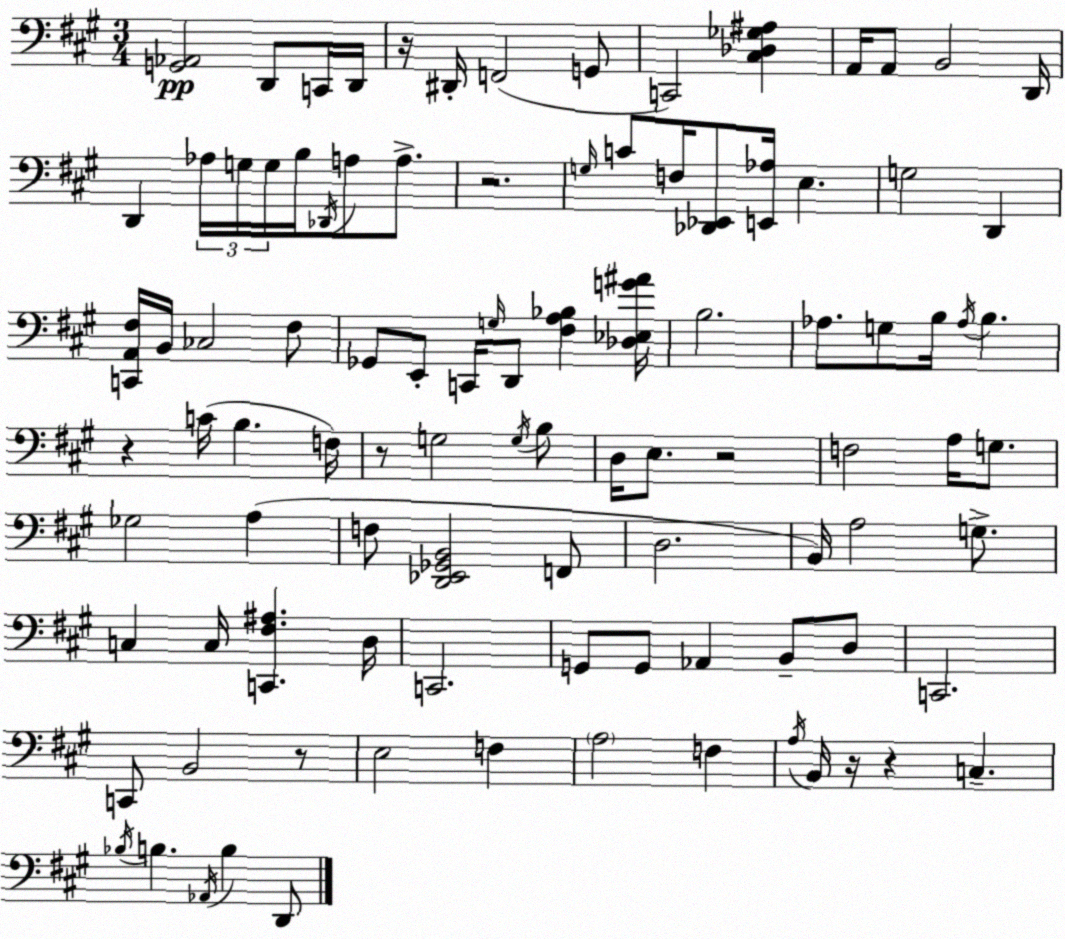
X:1
T:
M:3/4
L:1/8
K:A clef=bass
!pp![=G,,_A,,]4 D,, =C,,/2 D,,/2 | z/2 .^D,,/2 (=F,,4 =G,, | =C,,4) [^C,_D,_G,^A,]2 | A,,/2 A,, B,,4 D,,/2 |
D,,2 (3_A,/2 =G,/2 =G,/2 B,/2 {/_D,,/2} =A, !accent!=A,3/2 | z6 | {=G,/2} =C =F,/2 [_D,,_E,,] [=E,,_A,]/2 =E,3 | =G,4 D,,2 |
[=C,,A,,F,]/2 B,,/2 _C,4 F, | _G,, .E,, =C,,/2 {=G,/2} D,, [F,A,_B,]2 [_D,_E,=G^A]/2 | B,6 | _A,3/2 =G, B,/2 {/_A,/2} B,3 |
z2 (=C/2 B,3 =F,/2) | z =G,4 {/=G,/2} B, | D,/2 E,3/2 z4 | =F,4 A,/2 =G,3/2 |
_G,4 (A,2 | =F, [D,,_E,,_G,,B,,]4 =F,, | D,6 | B,,/2) A,4 !accent!=G,3/2 |
=C,2 =C,/2 [=C,,F,^A,]3 D,/2 | =C,,6 | =G,, =G,, _A,,2 !tenuto!B,, D, | =C,,6 |
=C,, B,,4 z | E,4 =F,2 | A,4 =F,2 | {/A,/2} B,,/2 z/2 z2 !tenuto!=C,3 |
{/_B,/2} =B,3 {/_A,,/2} =B,2 D,, |]